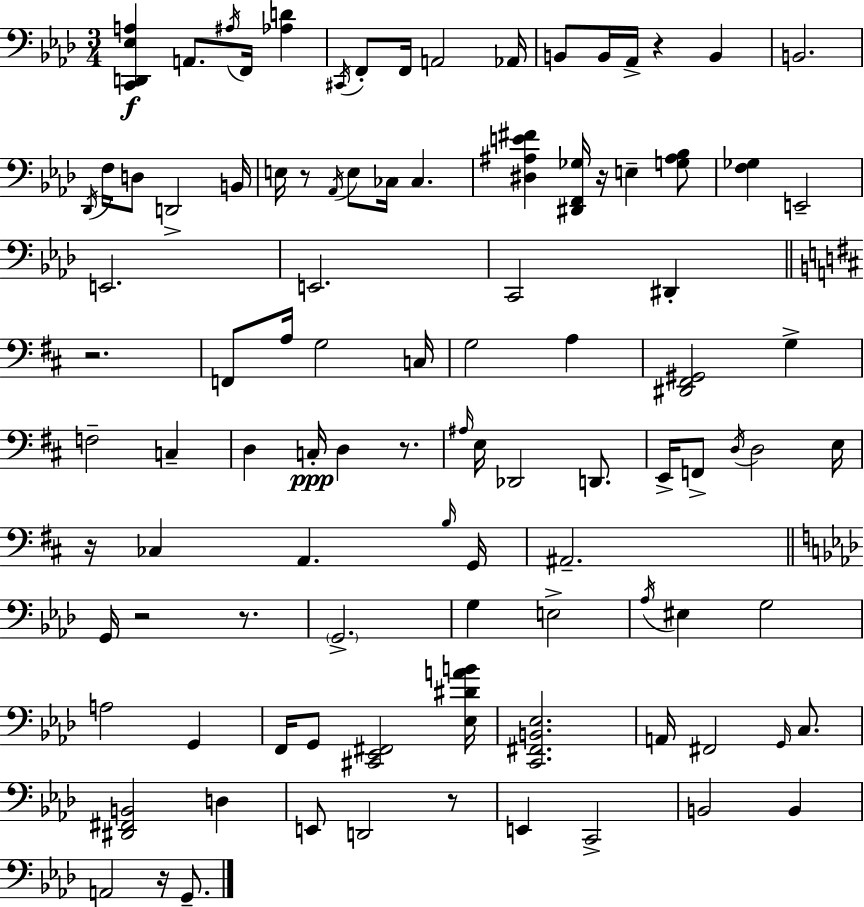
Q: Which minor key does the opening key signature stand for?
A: F minor